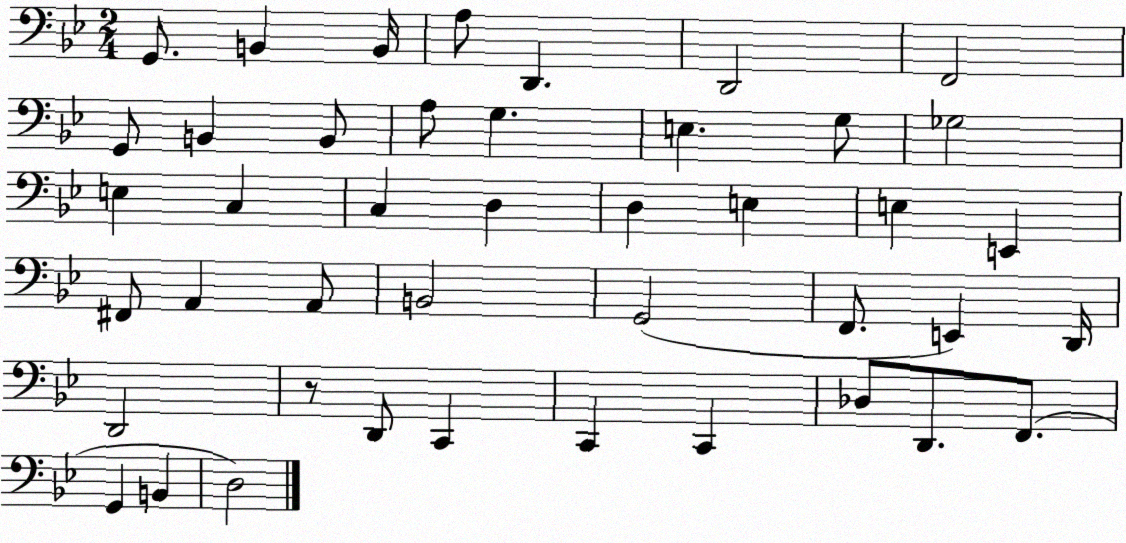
X:1
T:
M:2/4
L:1/8
K:Bb clef=bass
G,,3/2 =B,,2 =B,,/2 | A, D,,3 | D,,4 | F,,4 |
G,, =B,,2 =B,, | A, G,3 | =E,3 G, | _G,4 |
=E,2 C,2 | C,2 D,2 | D,2 =E,2 | =E,2 =E,,2 |
^F,, A,,2 A,, | =B,,4 | (G,,4 | F,,3/2 =E,,2) D,,/2 |
D,,4 | z D,, C,,2 | C,,2 C,,2 | _D, =D,,3/2 (F,,3/2 |
G,,2 =B,,2 | D,4) |]